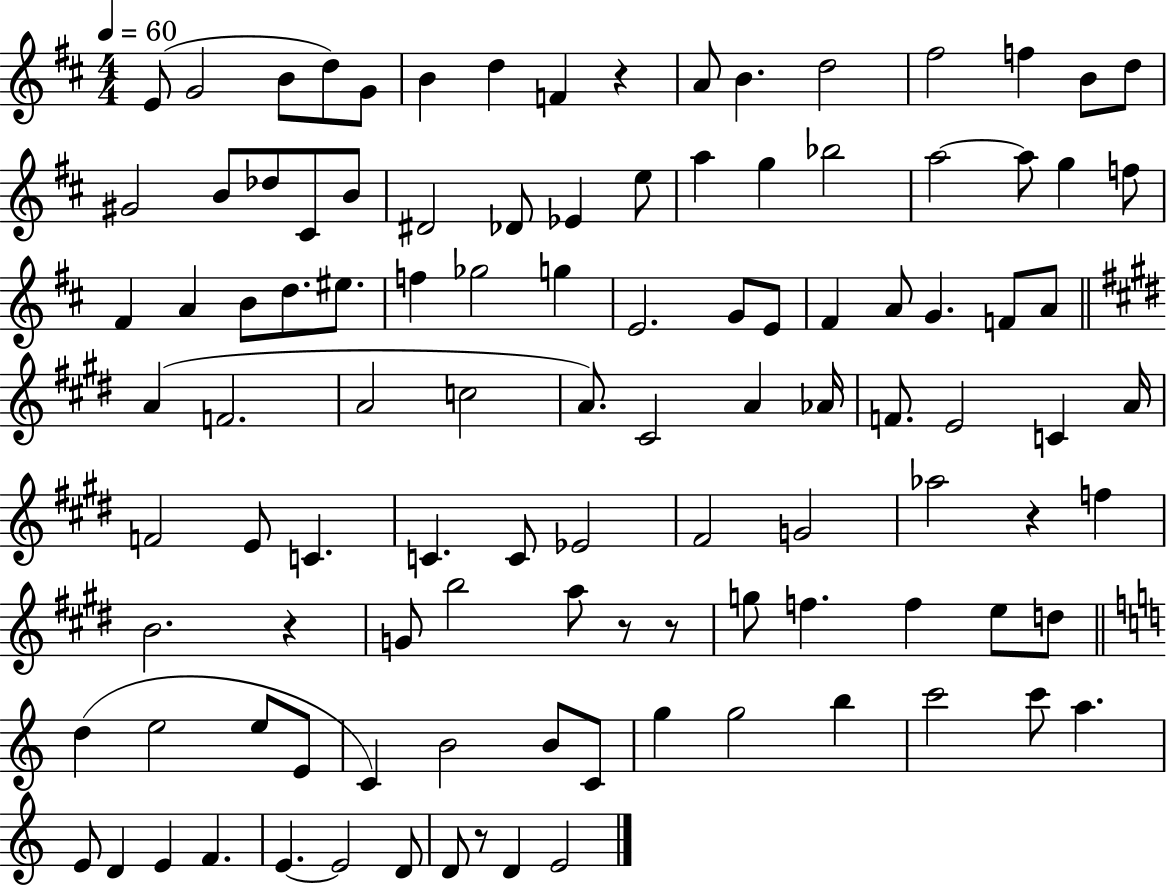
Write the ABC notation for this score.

X:1
T:
M:4/4
L:1/8
Q:1/4=60
K:D
(E G4 B d) G | B2 d2 =F2 z2 | A B3 d4 | f4 =f2 B d |
^G4 B _d C B | ^D4 _D _E2 =e | a2 g2 _b4 | a4- a g2 =f |
F2 A2 B d3/2 ^e3/2 | =f2 _g4 =g2 | E6 G E | F2 A G3 =F A ||
K:E
(A2 =F6 | A4 =c4 | A3/2) C4 A2 _A/2 | =F3/2 E4 =C2 A/2 |
=F4 E =C3 | =C3 =C _E4 | F4 =G4 | _a4 z2 =f2 |
B6 z2 | =G b4 a z z | =g =f3 =f2 e =d ||
K:C
(d2 e4 e E | C2) B4 B C | g2 g4 b2 | c'4 c' a3 |
E D2 E2 F3 | E3- E4 D | D z D2 E4 |]